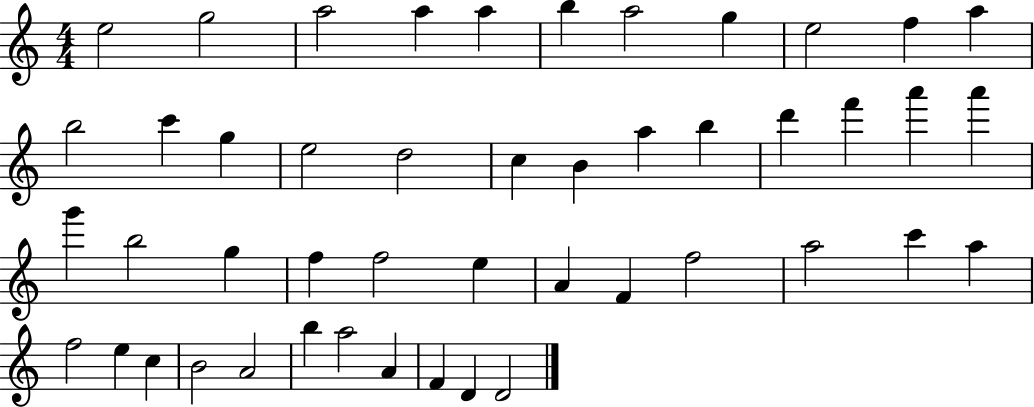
{
  \clef treble
  \numericTimeSignature
  \time 4/4
  \key c \major
  e''2 g''2 | a''2 a''4 a''4 | b''4 a''2 g''4 | e''2 f''4 a''4 | \break b''2 c'''4 g''4 | e''2 d''2 | c''4 b'4 a''4 b''4 | d'''4 f'''4 a'''4 a'''4 | \break g'''4 b''2 g''4 | f''4 f''2 e''4 | a'4 f'4 f''2 | a''2 c'''4 a''4 | \break f''2 e''4 c''4 | b'2 a'2 | b''4 a''2 a'4 | f'4 d'4 d'2 | \break \bar "|."
}